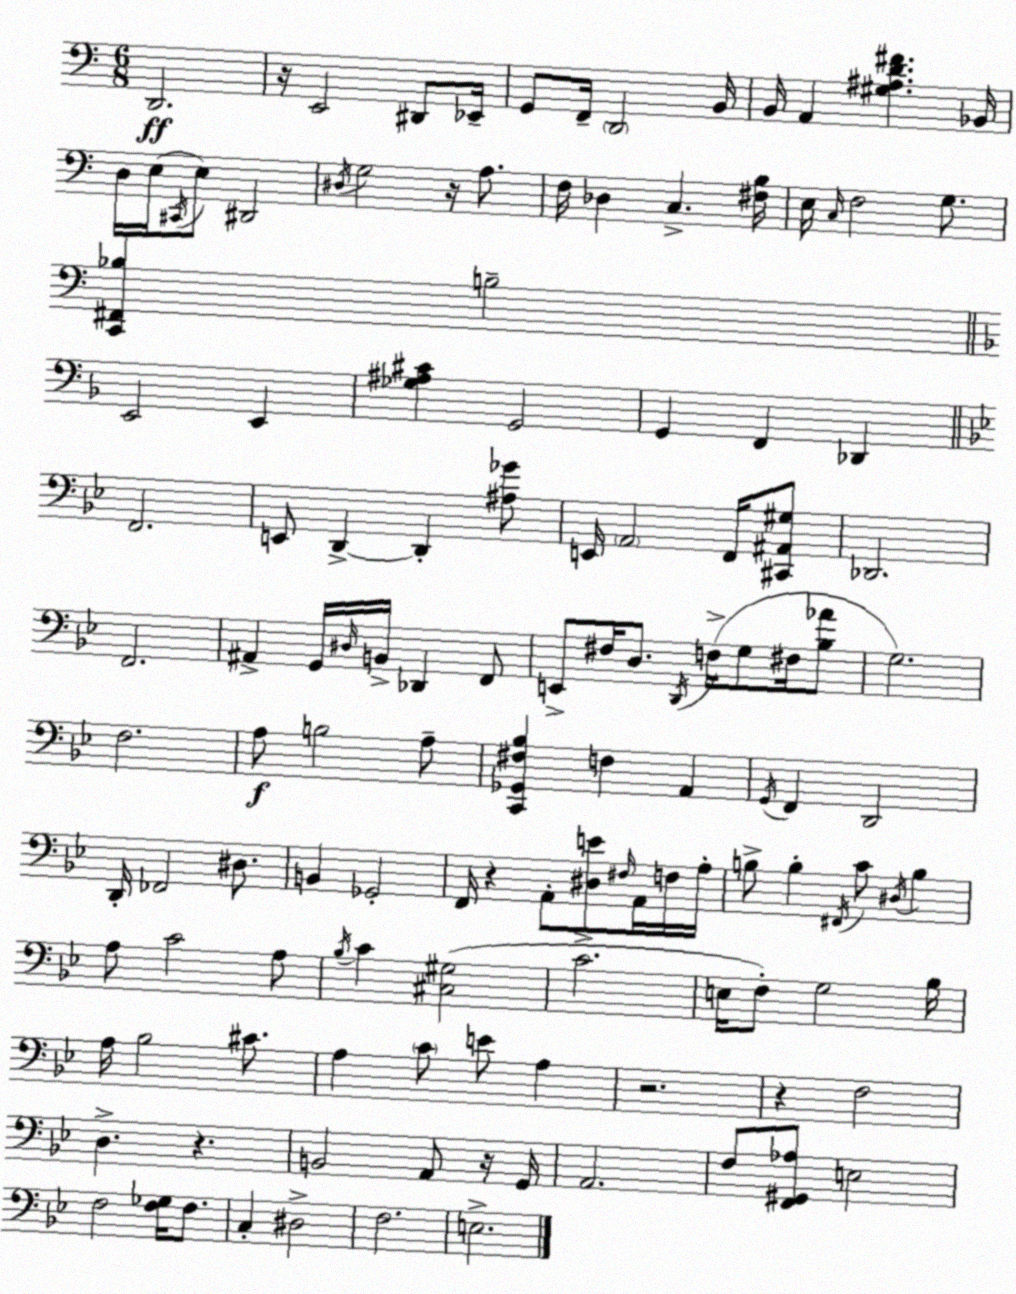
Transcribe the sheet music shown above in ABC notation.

X:1
T:
M:6/8
L:1/8
K:C clef=bass
!ff!D,,6 | z/2 E,,4 ^D,, !tenuto!_E,,/2 | G,, !tenuto!F,,/2 D,,4 B,,/2 | B,,/2 A,,2 [^G,^A,D^F]3 _B,,/2 |
D,/2 (E,/2 {/^C,,/2} E,) ^D,,4 | {/^D,/2} G,4 z/2 A,3/2 | F,/2 _D,2 !accent!C,3 [^F,B,]/2 | E,/2 {C,/2} F,4 G,3/2 |
[C,,^F,,_B,]2 !tenuto!=B,4 ||
K:Dm clef=bass
E,,4 E,,2 | [_G,^A,^C]2 =G,,4 | G,,2 F,,2 _D,,2 ||
K:Bb clef=bass
F,,6 | =E,, !accent!D,,2- .D,,2 [^A,_G] | =E,,/2 A,,4 F,,/2 [^C,,^A,,^G,] | _D,,6 |
F,,6 | !accent!^A,,2 G,,/2 {^D,/2} !accent!=B,,/2 _D,,2 F,, | !accent!=E,, ^F,/2 D,3/2 {/D,,/2} (!accent!=F,/2 G, ^F,/2 [B,_A] | G,6) |
F,6 | !f!A, =B,4 !tenuto!A, | [C,,_G,,^F,B,]2 =F,2 A,,2 | {/G,,/2} F,,2 D,,4 |
.D,,/2 _F,,4 ^D,3/2 | =B,,2 ._G,,4 | F,,/2 z2 .A,, [^D,=E] {^F,/2} A,,/2 =F,/2 .A,/2 | !accent!=B, .=B,2 {/^F,,/2} C {/^D,/2} =B,2 |
A, C4 A, | {/B,/2} C2 ([^C,^G,]4 | !accent!C6 | =E,/2 .F,) G,4 B,/2 |
A,/2 B,4 ^C3/2 | A,2 C =E A,2 | z6 | z2 F,4 |
!accent!D,3 z3 | =B,,4 A,, z/2 G,,/2 | A,,6 | F, [F,,^G,,_A,] =E,4 |
F,4 [F,_G,]/2 F,3/2 | .C,2 !accent!^D,4 | F,6 | !accent!=E,6 |]